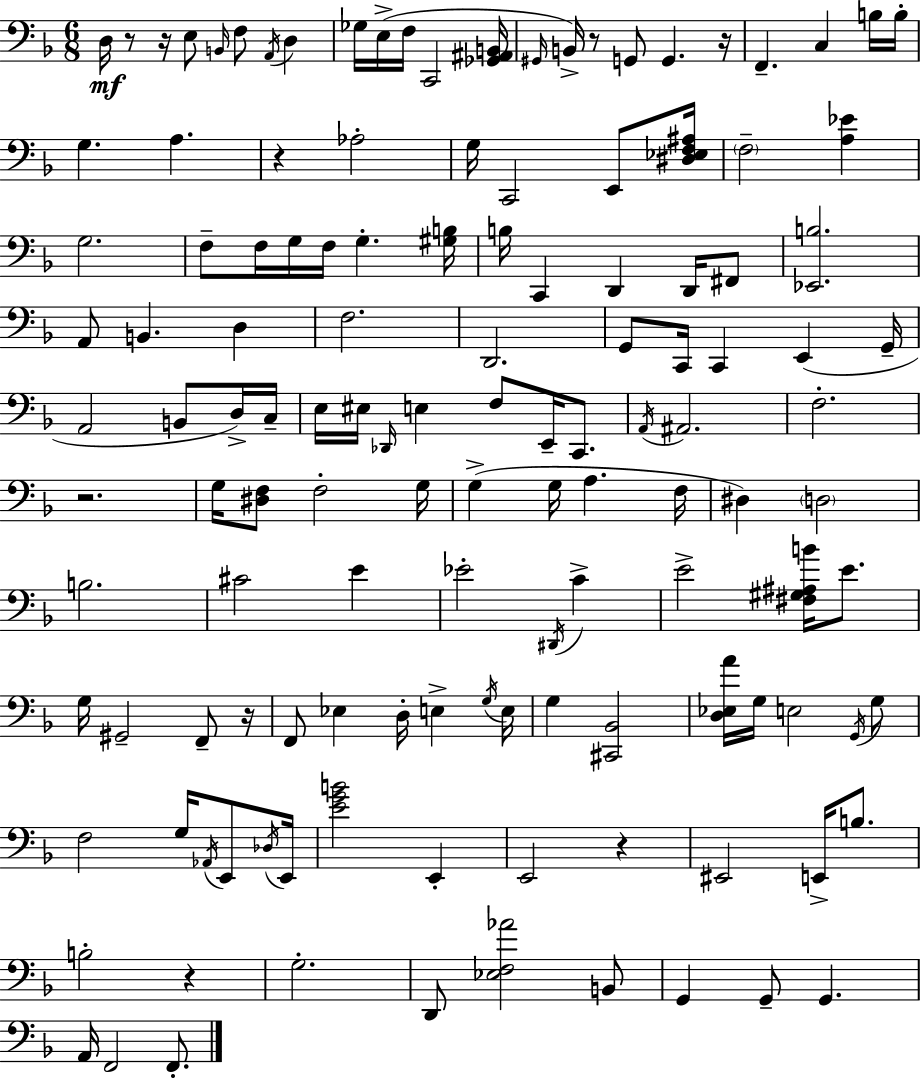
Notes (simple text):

D3/s R/e R/s E3/e {B2/s} F3/e {A2/s} D3/q Gb3/s E3/s F3/s C2/h [Gb2,A#2,B2]/s {G#2/s} B2/s R/e G2/e G2/q. R/s F2/q. C3/q B3/s B3/s G3/q. A3/q. R/q Ab3/h G3/s C2/h E2/e [D#3,Eb3,F3,A#3]/s F3/h [A3,Eb4]/q G3/h. F3/e F3/s G3/s F3/s G3/q. [G#3,B3]/s B3/s C2/q D2/q D2/s F#2/e [Eb2,B3]/h. A2/e B2/q. D3/q F3/h. D2/h. G2/e C2/s C2/q E2/q G2/s A2/h B2/e D3/s C3/s E3/s E#3/s {Db2/s} E3/q F3/e E2/s C2/e. {A2/s} A#2/h. F3/h. R/h. G3/s [D#3,F3]/e F3/h G3/s G3/q G3/s A3/q. F3/s D#3/q D3/h B3/h. C#4/h E4/q Eb4/h {D#2/s} C4/q E4/h [F#3,G#3,A#3,B4]/s E4/e. G3/s G#2/h F2/e R/s F2/e Eb3/q D3/s E3/q {G3/s} E3/s G3/q [C#2,Bb2]/h [D3,Eb3,A4]/s G3/s E3/h {G2/s} G3/e F3/h G3/s {Ab2/s} E2/e {Db3/s} E2/s [E4,G4,B4]/h E2/q E2/h R/q E#2/h E2/s B3/e. B3/h R/q G3/h. D2/e [Eb3,F3,Ab4]/h B2/e G2/q G2/e G2/q. A2/s F2/h F2/e.